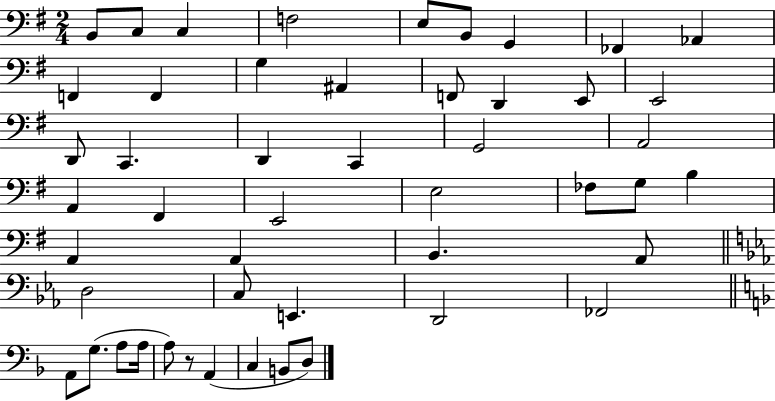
{
  \clef bass
  \numericTimeSignature
  \time 2/4
  \key g \major
  b,8 c8 c4 | f2 | e8 b,8 g,4 | fes,4 aes,4 | \break f,4 f,4 | g4 ais,4 | f,8 d,4 e,8 | e,2 | \break d,8 c,4. | d,4 c,4 | g,2 | a,2 | \break a,4 fis,4 | e,2 | e2 | fes8 g8 b4 | \break a,4 a,4 | b,4. a,8 | \bar "||" \break \key ees \major d2 | c8 e,4. | d,2 | fes,2 | \break \bar "||" \break \key d \minor a,8 g8.( a8 a16 | a8) r8 a,4( | c4 b,8 d8) | \bar "|."
}